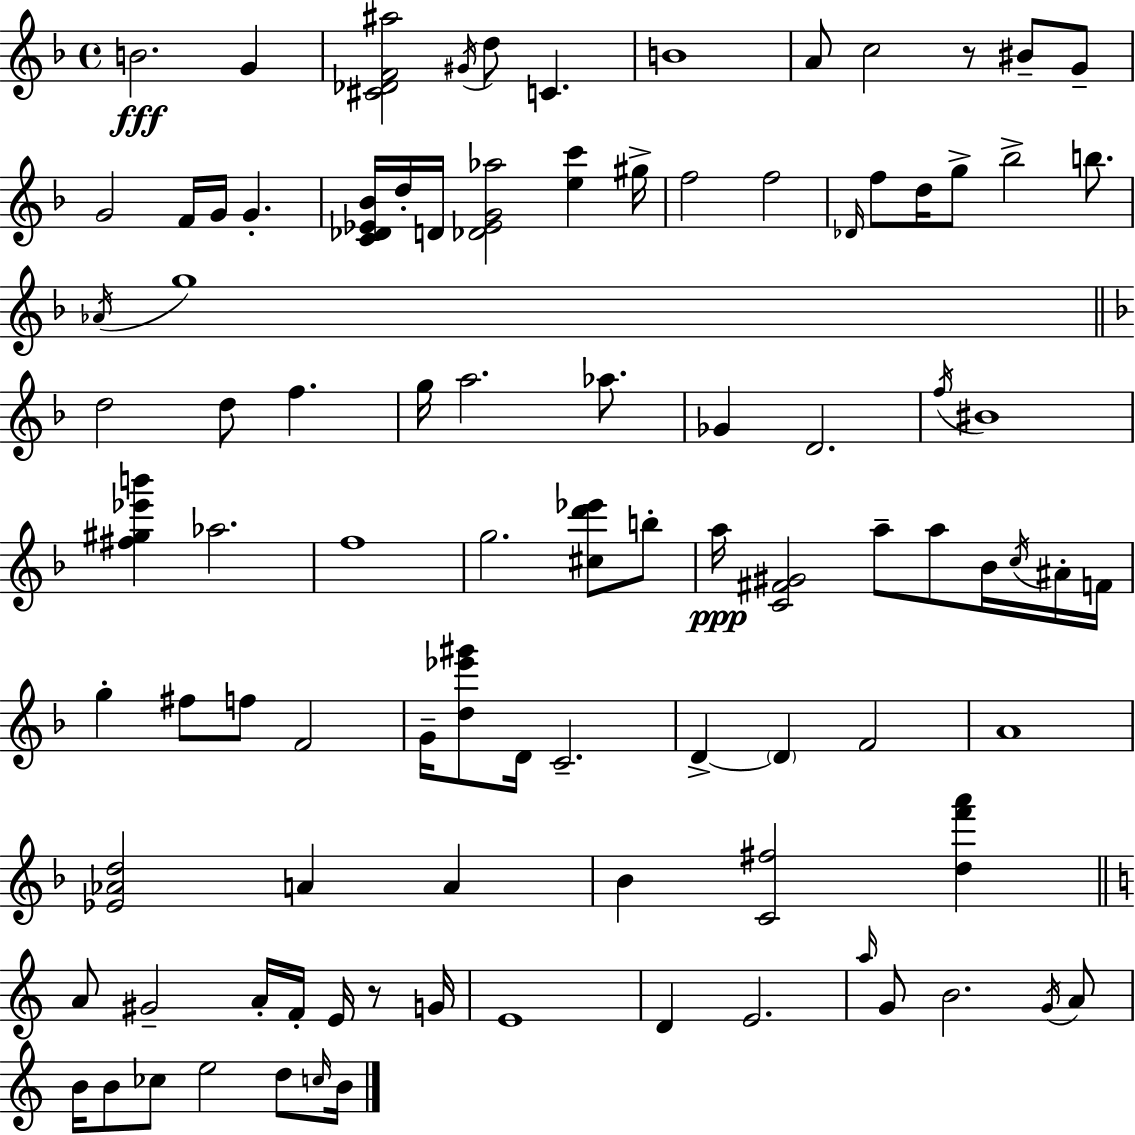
B4/h. G4/q [C#4,Db4,F4,A#5]/h {G#4/s} D5/e C4/q. B4/w A4/e C5/h R/e B#4/e G4/e G4/h F4/s G4/s G4/q. [C4,Db4,Eb4,Bb4]/s D5/s D4/s [Db4,Eb4,G4,Ab5]/h [E5,C6]/q G#5/s F5/h F5/h {Db4/s} F5/e D5/s G5/e Bb5/h B5/e. {Ab4/s} G5/w D5/h D5/e F5/q. G5/s A5/h. Ab5/e. Gb4/q D4/h. {F5/s} B#4/w [F#5,G#5,Eb6,B6]/q Ab5/h. F5/w G5/h. [C#5,D6,Eb6]/e B5/e A5/s [C4,F#4,G#4]/h A5/e A5/e Bb4/s {C5/s} A#4/s F4/s G5/q F#5/e F5/e F4/h G4/s [D5,Eb6,G#6]/e D4/s C4/h. D4/q D4/q F4/h A4/w [Eb4,Ab4,D5]/h A4/q A4/q Bb4/q [C4,F#5]/h [D5,F6,A6]/q A4/e G#4/h A4/s F4/s E4/s R/e G4/s E4/w D4/q E4/h. {A5/s} G4/e B4/h. {G4/s} A4/e B4/s B4/e Cb5/e E5/h D5/e {C5/s} B4/s